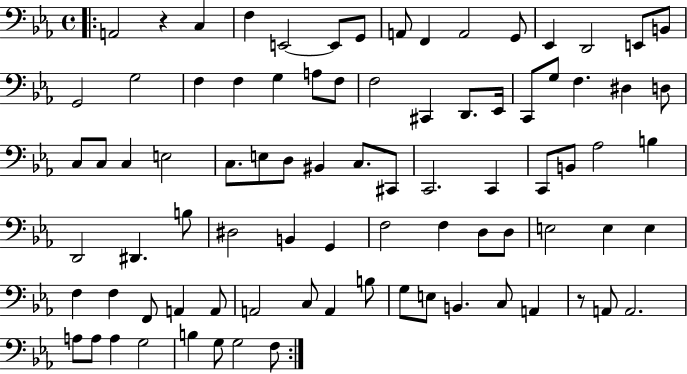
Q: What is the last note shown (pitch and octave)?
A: F3